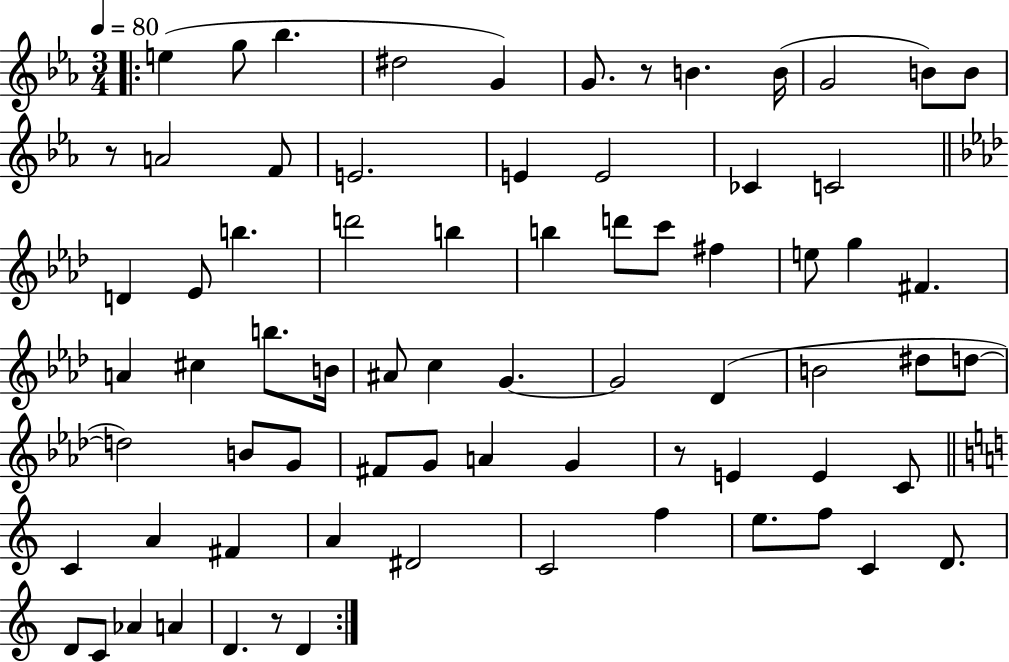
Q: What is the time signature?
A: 3/4